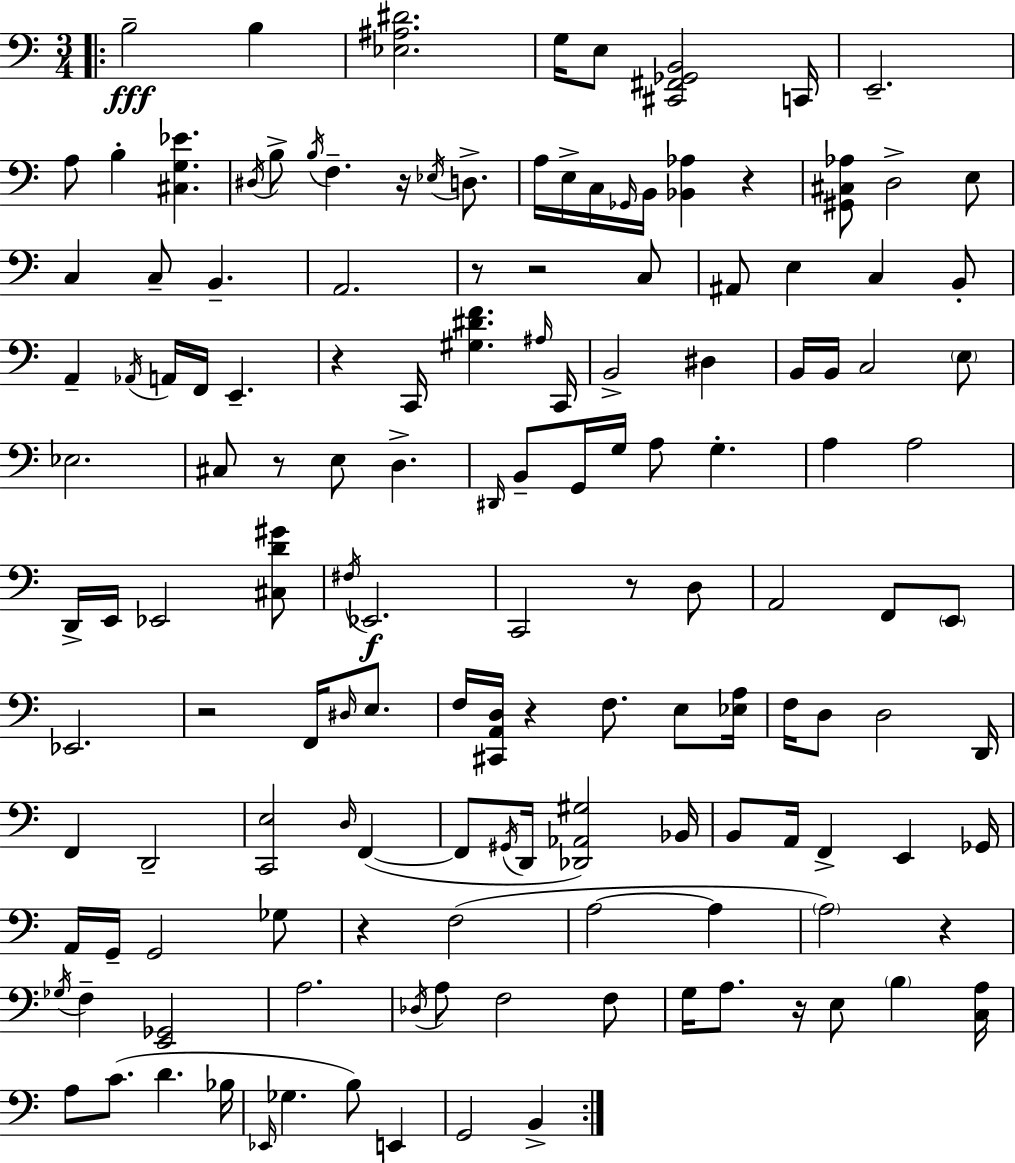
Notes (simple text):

B3/h B3/q [Eb3,A#3,D#4]/h. G3/s E3/e [C#2,F#2,Gb2,B2]/h C2/s E2/h. A3/e B3/q [C#3,G3,Eb4]/q. {D#3/s} B3/e {B3/s} F3/q. R/s {Eb3/s} D3/e. A3/s E3/s C3/s {Gb2/s} B2/s [Bb2,Ab3]/q R/q [G#2,C#3,Ab3]/e D3/h E3/e C3/q C3/e B2/q. A2/h. R/e R/h C3/e A#2/e E3/q C3/q B2/e A2/q {Ab2/s} A2/s F2/s E2/q. R/q C2/s [G#3,D#4,F4]/q. {A#3/s} C2/s B2/h D#3/q B2/s B2/s C3/h E3/e Eb3/h. C#3/e R/e E3/e D3/q. {D#2/s} B2/e G2/s G3/s A3/e G3/q. A3/q A3/h D2/s E2/s Eb2/h [C#3,D4,G#4]/e {F#3/s} Eb2/h. C2/h R/e D3/e A2/h F2/e E2/e Eb2/h. R/h F2/s {D#3/s} E3/e. F3/s [C#2,A2,D3]/s R/q F3/e. E3/e [Eb3,A3]/s F3/s D3/e D3/h D2/s F2/q D2/h [C2,E3]/h {D3/s} F2/q F2/e {G#2/s} D2/s [Db2,Ab2,G#3]/h Bb2/s B2/e A2/s F2/q E2/q Gb2/s A2/s G2/s G2/h Gb3/e R/q F3/h A3/h A3/q A3/h R/q {Gb3/s} F3/q [E2,Gb2]/h A3/h. {Db3/s} A3/e F3/h F3/e G3/s A3/e. R/s E3/e B3/q [C3,A3]/s A3/e C4/e. D4/q. Bb3/s {Eb2/s} Gb3/q. B3/e E2/q G2/h B2/q